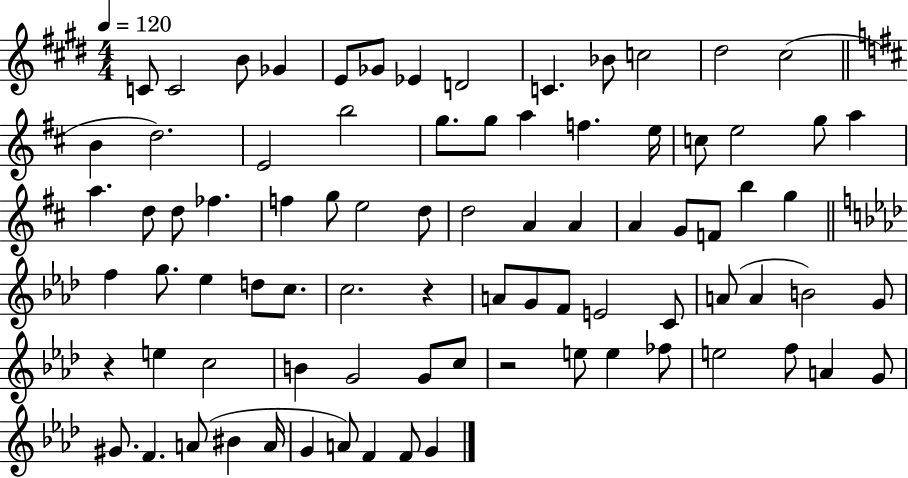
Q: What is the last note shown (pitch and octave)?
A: G4